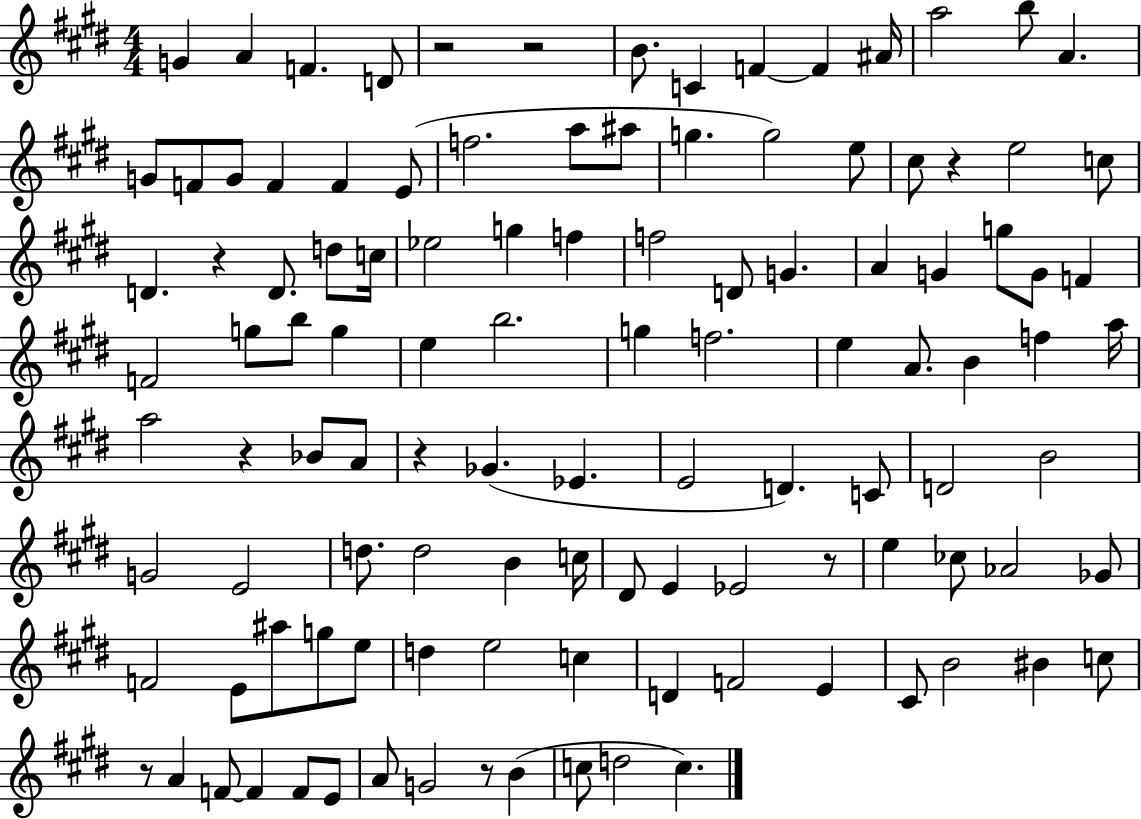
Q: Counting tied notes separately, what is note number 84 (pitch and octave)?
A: D5